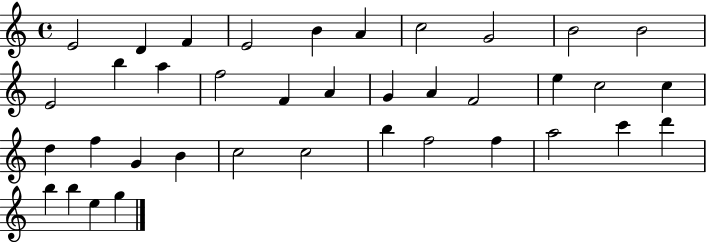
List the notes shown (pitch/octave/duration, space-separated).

E4/h D4/q F4/q E4/h B4/q A4/q C5/h G4/h B4/h B4/h E4/h B5/q A5/q F5/h F4/q A4/q G4/q A4/q F4/h E5/q C5/h C5/q D5/q F5/q G4/q B4/q C5/h C5/h B5/q F5/h F5/q A5/h C6/q D6/q B5/q B5/q E5/q G5/q